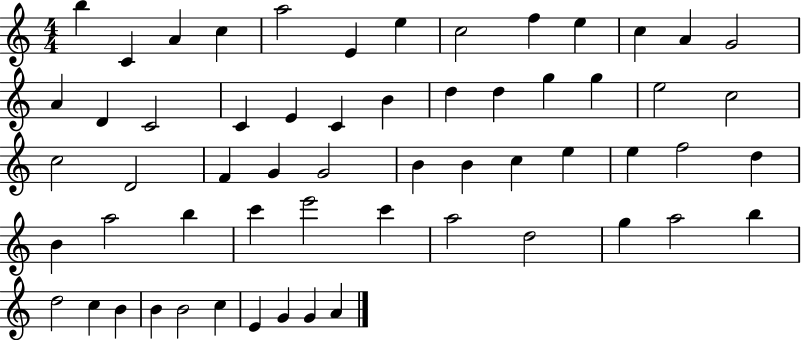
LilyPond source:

{
  \clef treble
  \numericTimeSignature
  \time 4/4
  \key c \major
  b''4 c'4 a'4 c''4 | a''2 e'4 e''4 | c''2 f''4 e''4 | c''4 a'4 g'2 | \break a'4 d'4 c'2 | c'4 e'4 c'4 b'4 | d''4 d''4 g''4 g''4 | e''2 c''2 | \break c''2 d'2 | f'4 g'4 g'2 | b'4 b'4 c''4 e''4 | e''4 f''2 d''4 | \break b'4 a''2 b''4 | c'''4 e'''2 c'''4 | a''2 d''2 | g''4 a''2 b''4 | \break d''2 c''4 b'4 | b'4 b'2 c''4 | e'4 g'4 g'4 a'4 | \bar "|."
}